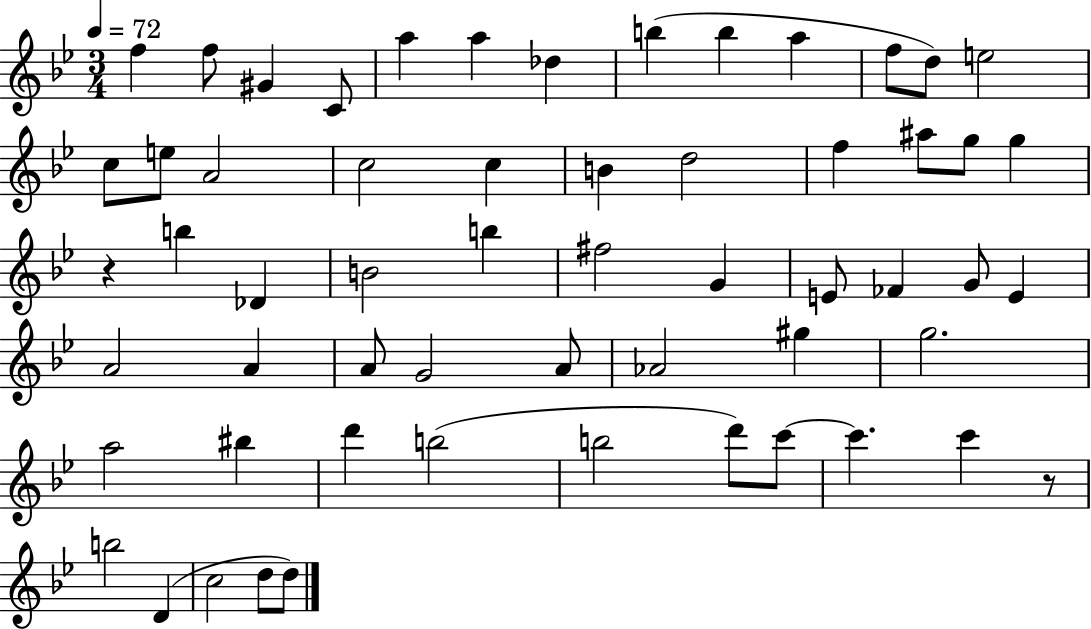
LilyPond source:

{
  \clef treble
  \numericTimeSignature
  \time 3/4
  \key bes \major
  \tempo 4 = 72
  f''4 f''8 gis'4 c'8 | a''4 a''4 des''4 | b''4( b''4 a''4 | f''8 d''8) e''2 | \break c''8 e''8 a'2 | c''2 c''4 | b'4 d''2 | f''4 ais''8 g''8 g''4 | \break r4 b''4 des'4 | b'2 b''4 | fis''2 g'4 | e'8 fes'4 g'8 e'4 | \break a'2 a'4 | a'8 g'2 a'8 | aes'2 gis''4 | g''2. | \break a''2 bis''4 | d'''4 b''2( | b''2 d'''8) c'''8~ | c'''4. c'''4 r8 | \break b''2 d'4( | c''2 d''8 d''8) | \bar "|."
}